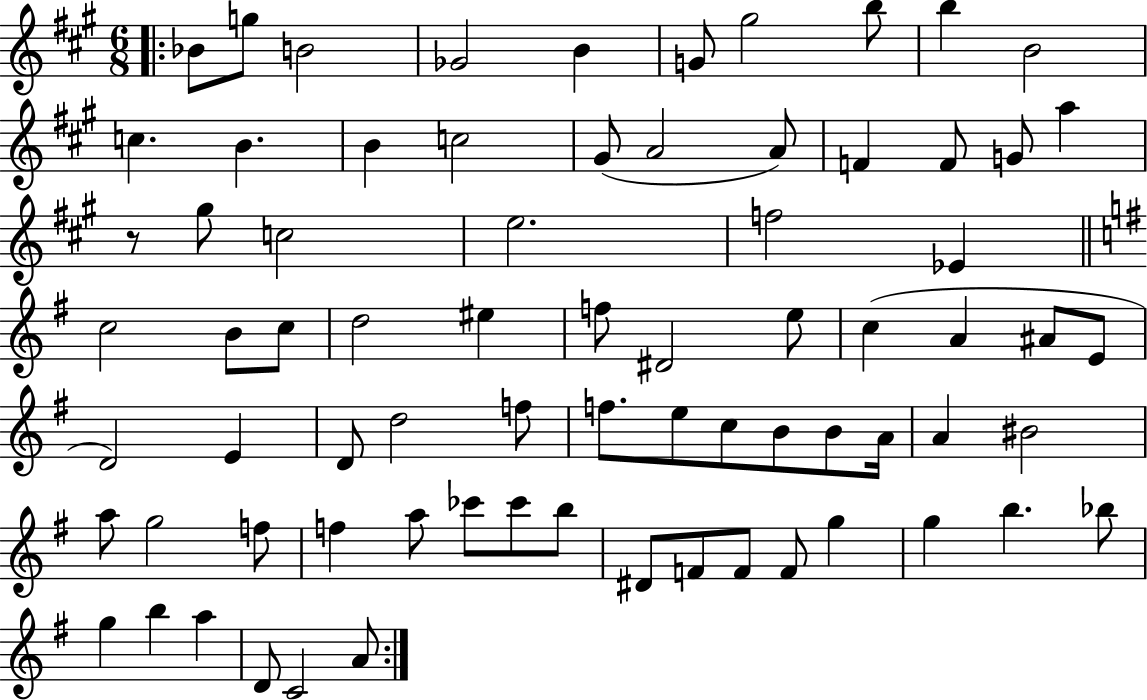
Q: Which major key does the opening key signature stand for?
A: A major